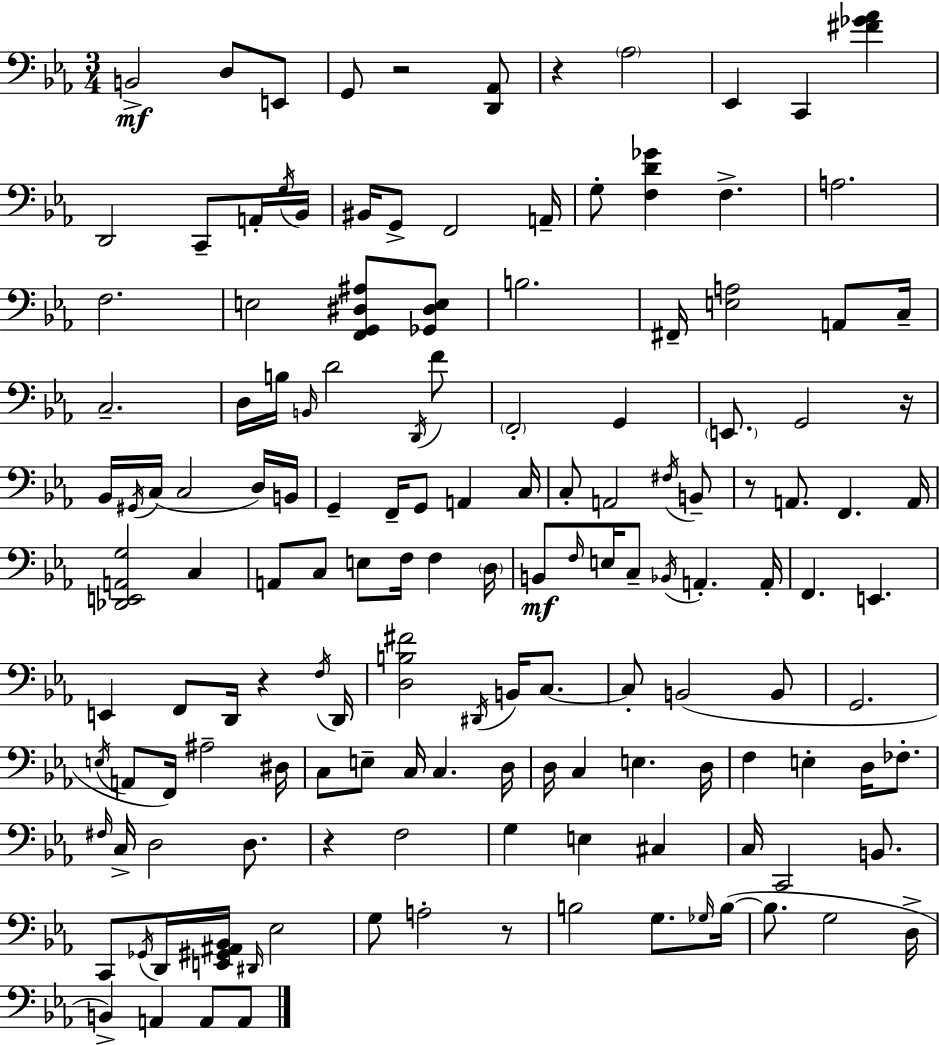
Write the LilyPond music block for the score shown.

{
  \clef bass
  \numericTimeSignature
  \time 3/4
  \key ees \major
  b,2->\mf d8 e,8 | g,8 r2 <d, aes,>8 | r4 \parenthesize aes2 | ees,4 c,4 <fis' ges' aes'>4 | \break d,2 c,8-- a,16-. \acciaccatura { g16 } bes,16 | bis,16 g,8-> f,2 a,16-- | g8-. <f d' ges'>4 f4.-> | a2. | \break f2. | e2 <f, g, dis ais>8 <ges, dis e>8 | b2. | fis,16-- <e a>2 a,8 c16-- | \break c2.-- | d16 b16 \grace { b,16 } d'2 \acciaccatura { d,16 } f'8 | \parenthesize f,2-. g,4 | \parenthesize e,8. g,2 r16 | \break bes,16 \acciaccatura { gis,16 } c16( c2 d16) b,16 | g,4-- f,16-- g,8 a,4 c16 | c8-. a,2 \acciaccatura { fis16 } b,8-- | r8 a,8. f,4. a,16 | \break <des, e, a, g>2 c4 | a,8 c8 e8 f16 f4 \parenthesize d16 | b,8\mf \grace { f16 } e16 c8-- \acciaccatura { bes,16 } a,4.-. a,16-. | f,4. e,4. | \break e,4 f,8 d,16 r4 \acciaccatura { f16 } d,16 | <d b fis'>2 \acciaccatura { dis,16 } b,16 c8.~ | c8-. b,2( b,8 | g,2. | \break \acciaccatura { e16 } a,8 f,16) ais2-- dis16 | c8 e8-- c16 c4. d16 | d16 c4 e4. d16 | f4 e4-. d16 fes8.-. | \break \grace { fis16 } c16-> d2 d8. | r4 f2 | g4 e4 cis4 | c16 c,2 b,8. | \break c,8 \acciaccatura { ges,16 } d,16 <e, gis, ais, bes,>16 \grace { dis,16 } ees2 | g8 a2-. r8 | b2 g8. \grace { ges16 } b16~( | b8. g2 d16-> | \break b,4->) a,4 a,8 a,8 | \bar "|."
}